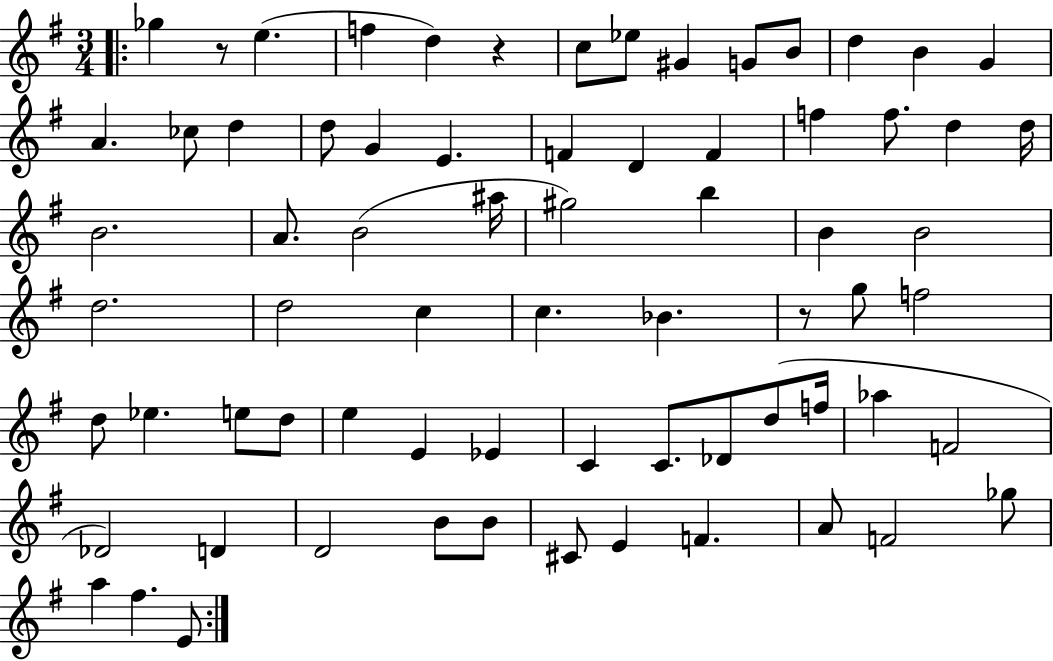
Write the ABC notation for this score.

X:1
T:
M:3/4
L:1/8
K:G
|: _g2 z (e3 | =f2 d2) z2 | c _e ^G2 =G B | d2 B2 G2 |
A3 _c d2 | d G2 E3 | =F2 D2 =F2 | =f2 =f3/2 d2 d/2 |
B6 | A3/2 (B4 ^a/2 | ^g4) b2 | B2 B4 |
d6 | d4 c2 | c3 _B3 | z g =f4 |
d _e3 =e d | e2 E2 _E2 | C2 C3/2 _D (=d =f/2 | _a2 =F4 |
_D4) =D2 | D4 B B | ^C E2 =F3 | A =F4 _g |
a2 f3 E :|